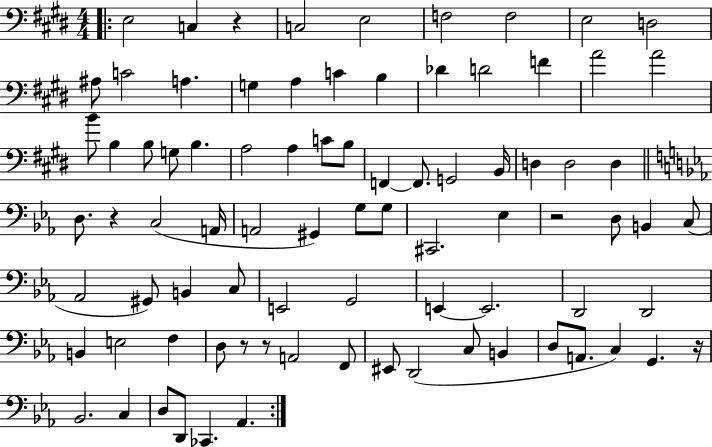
X:1
T:
M:4/4
L:1/8
K:E clef=bass
|: E,4 =C,2 z2 | =C,4 E,4 | =F,4 =F,4 | E,4 =D,4 |
^A, =C4 =A,3 | =G,2 A,2 =C2 B,2 | _D2 =D4 =F2 | A4 A4 |
B B,2 B, =G, B,3 | A,4 A,2 =C B, | =F,,2- =F,,3/2 =G,,4 B,,/2 | =D,2 =D,4 =D,2 ||
K:Eb clef=bass
D,3/2 z2 (C,4 =A,,/2 | =A,,4 ^G,,2) =G, =G, | ^C,,6 E,2 | z4 D, =B,,2 (C, |
A,,4 ^G,,) =B,,2 C, | =E,,4 G,,4 | =E,,2- =E,,6 | D,,4 D,,4 |
=B,,2 =E,4 F,2 | D, z z =A,,4 F,, | ^E,, (D,,4 C, =B,,2 | D, =A,,3/2 C,2) G,,3 z/2 |
B,,6 C,2 | D, D,, _C,,3 A,,3 :|